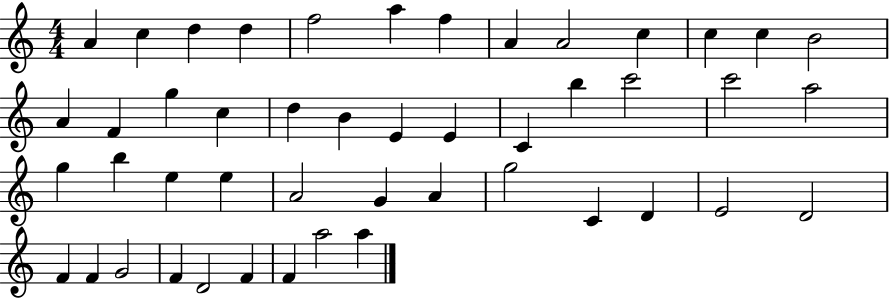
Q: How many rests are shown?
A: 0